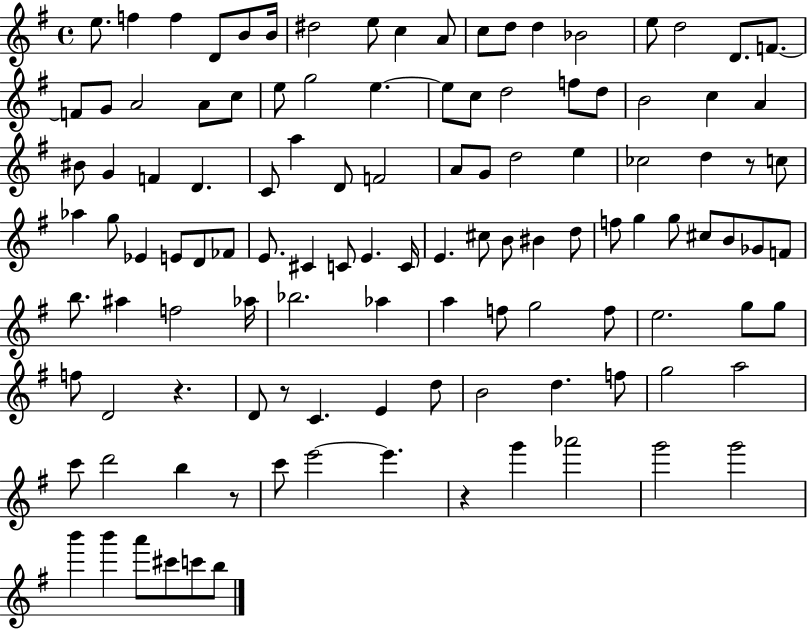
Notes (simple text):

E5/e. F5/q F5/q D4/e B4/e B4/s D#5/h E5/e C5/q A4/e C5/e D5/e D5/q Bb4/h E5/e D5/h D4/e. F4/e. F4/e G4/e A4/h A4/e C5/e E5/e G5/h E5/q. E5/e C5/e D5/h F5/e D5/e B4/h C5/q A4/q B#4/e G4/q F4/q D4/q. C4/e A5/q D4/e F4/h A4/e G4/e D5/h E5/q Cb5/h D5/q R/e C5/e Ab5/q G5/e Eb4/q E4/e D4/e Fb4/e E4/e. C#4/q C4/e E4/q. C4/s E4/q. C#5/e B4/e B#4/q D5/e F5/e G5/q G5/e C#5/e B4/e Gb4/e F4/e B5/e. A#5/q F5/h Ab5/s Bb5/h. Ab5/q A5/q F5/e G5/h F5/e E5/h. G5/e G5/e F5/e D4/h R/q. D4/e R/e C4/q. E4/q D5/e B4/h D5/q. F5/e G5/h A5/h C6/e D6/h B5/q R/e C6/e E6/h E6/q. R/q G6/q Ab6/h G6/h G6/h B6/q B6/q A6/e C#6/e C6/e B5/e